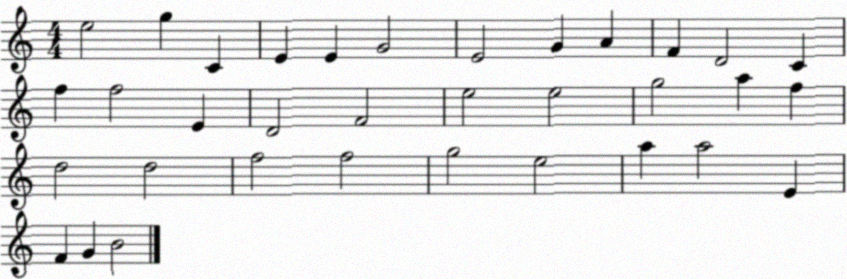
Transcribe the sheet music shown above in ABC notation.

X:1
T:
M:4/4
L:1/8
K:C
e4 g2 C2 | E2 E2 G4 | E4 G2 A2 | F2 D4 C2 |
f2 f4 E2 | D4 F4 | e4 e4 | g4 a2 f2 |
d4 d4 | f4 f4 | g4 e4 | a2 a4 E2 |
F2 G2 B4 |]